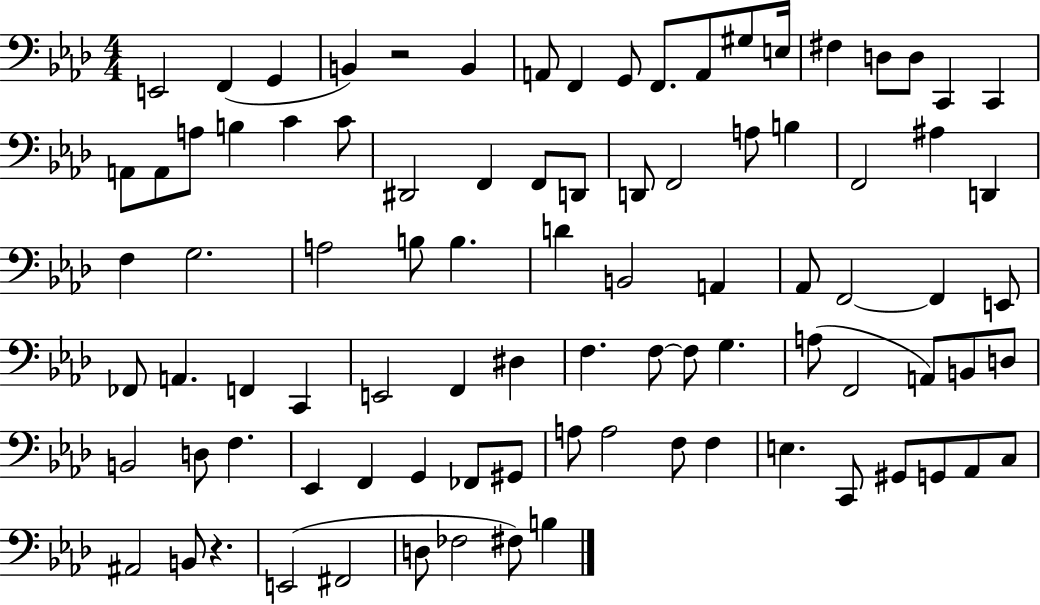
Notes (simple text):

E2/h F2/q G2/q B2/q R/h B2/q A2/e F2/q G2/e F2/e. A2/e G#3/e E3/s F#3/q D3/e D3/e C2/q C2/q A2/e A2/e A3/e B3/q C4/q C4/e D#2/h F2/q F2/e D2/e D2/e F2/h A3/e B3/q F2/h A#3/q D2/q F3/q G3/h. A3/h B3/e B3/q. D4/q B2/h A2/q Ab2/e F2/h F2/q E2/e Fb2/e A2/q. F2/q C2/q E2/h F2/q D#3/q F3/q. F3/e F3/e G3/q. A3/e F2/h A2/e B2/e D3/e B2/h D3/e F3/q. Eb2/q F2/q G2/q Fb2/e G#2/e A3/e A3/h F3/e F3/q E3/q. C2/e G#2/e G2/e Ab2/e C3/e A#2/h B2/e R/q. E2/h F#2/h D3/e Fb3/h F#3/e B3/q